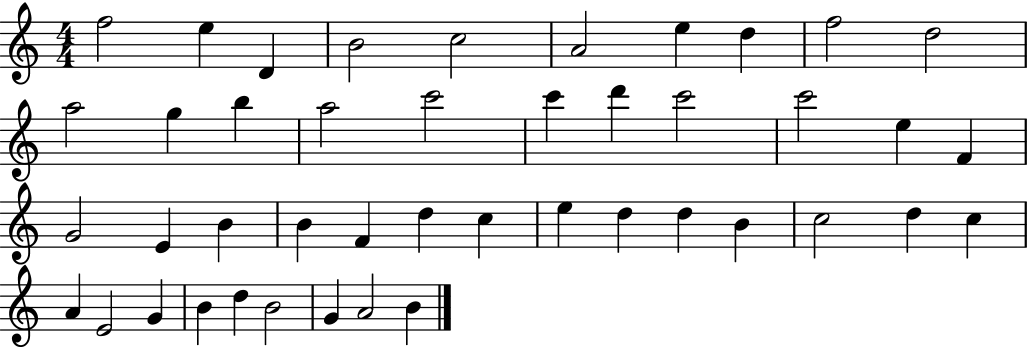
{
  \clef treble
  \numericTimeSignature
  \time 4/4
  \key c \major
  f''2 e''4 d'4 | b'2 c''2 | a'2 e''4 d''4 | f''2 d''2 | \break a''2 g''4 b''4 | a''2 c'''2 | c'''4 d'''4 c'''2 | c'''2 e''4 f'4 | \break g'2 e'4 b'4 | b'4 f'4 d''4 c''4 | e''4 d''4 d''4 b'4 | c''2 d''4 c''4 | \break a'4 e'2 g'4 | b'4 d''4 b'2 | g'4 a'2 b'4 | \bar "|."
}